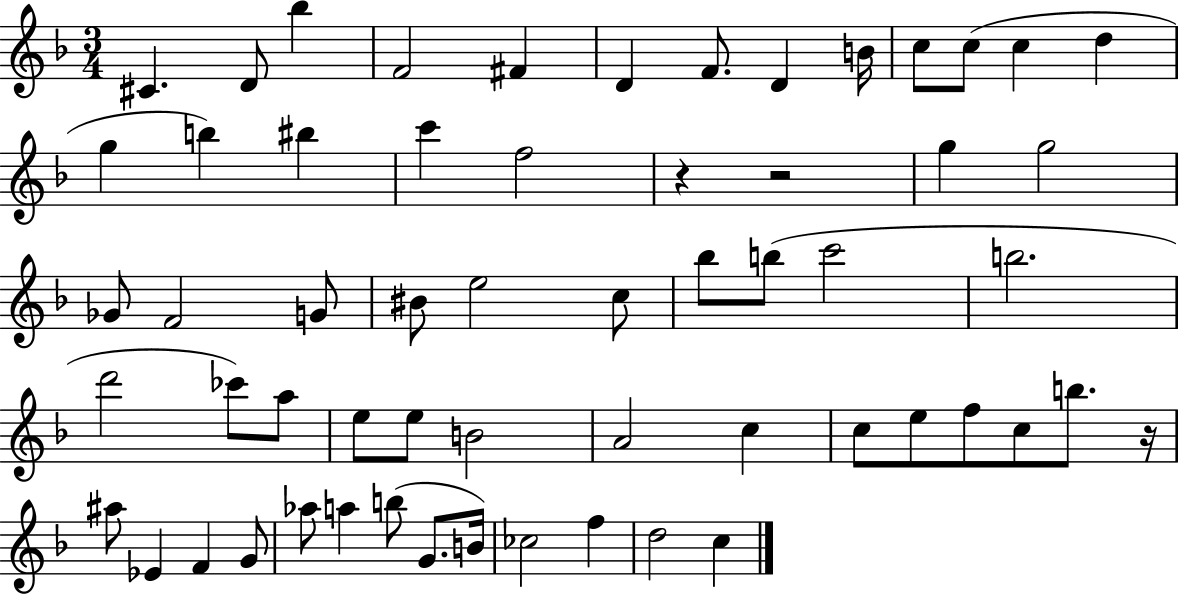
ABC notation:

X:1
T:
M:3/4
L:1/8
K:F
^C3 D b2 | F4 ^F2 | D2 F3/2 D2 =B/2 | c (c c2 d2 |
g2 =b2) ^b2 | c'2 f4 | z2 z4 | g2 g4 |
_G F4 =G | ^B e4 c | b (=b c'4 | =b6 |
d'4 _c') a | e e =B4 | A4 c2 | c e f c =b3/2 z/2 |
^a _E2 F2 G | _a =a2 (=b G3/2 =B/2) | _c4 f2 | d4 c2 |]